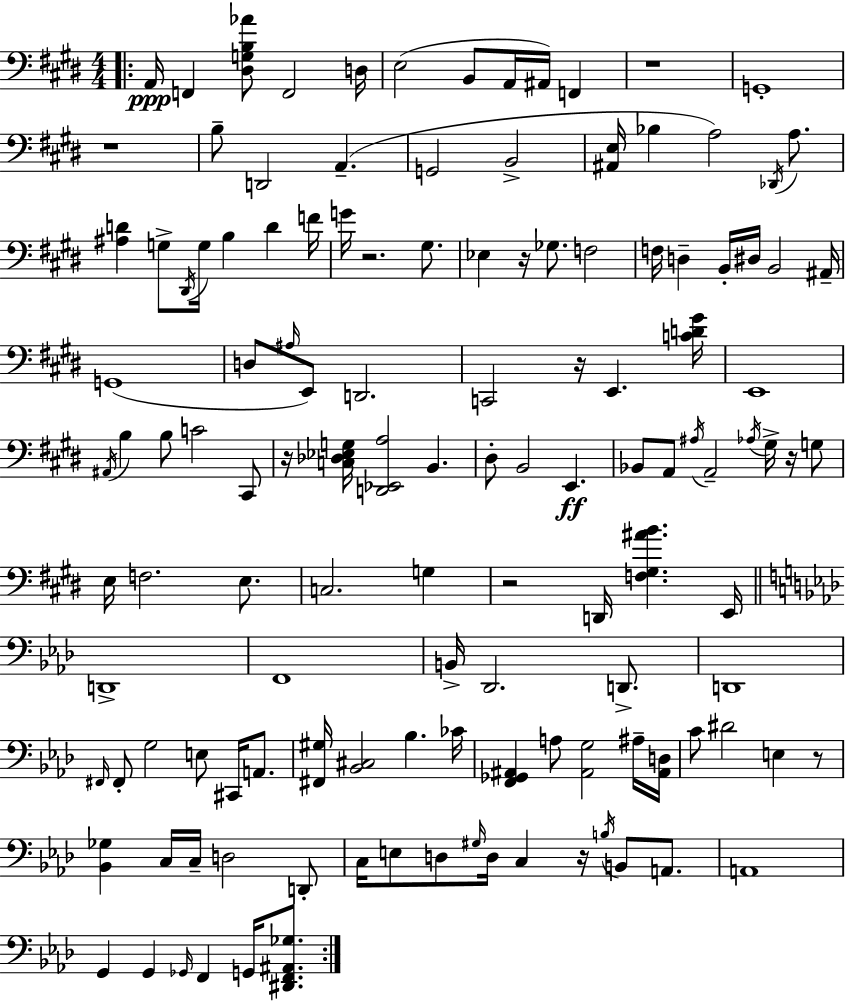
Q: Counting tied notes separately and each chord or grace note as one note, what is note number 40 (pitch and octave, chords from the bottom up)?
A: G2